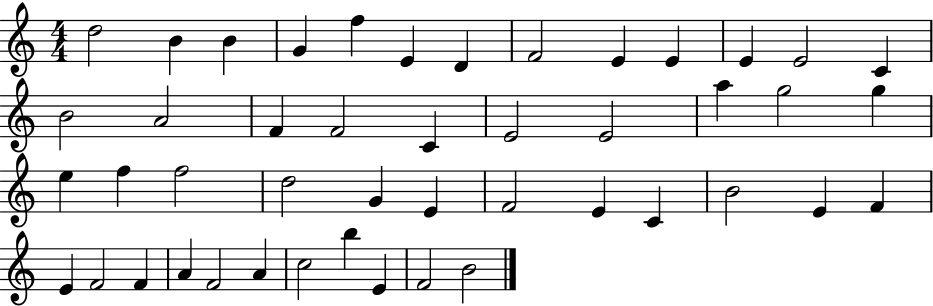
D5/h B4/q B4/q G4/q F5/q E4/q D4/q F4/h E4/q E4/q E4/q E4/h C4/q B4/h A4/h F4/q F4/h C4/q E4/h E4/h A5/q G5/h G5/q E5/q F5/q F5/h D5/h G4/q E4/q F4/h E4/q C4/q B4/h E4/q F4/q E4/q F4/h F4/q A4/q F4/h A4/q C5/h B5/q E4/q F4/h B4/h